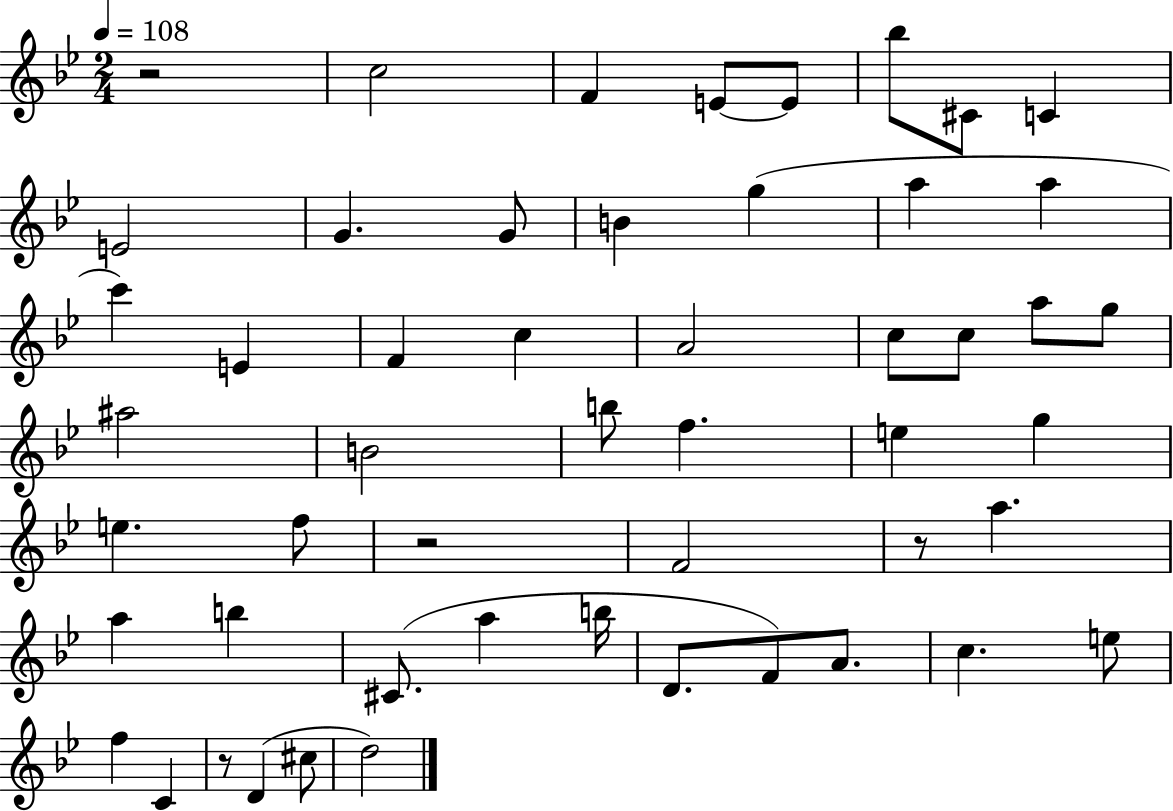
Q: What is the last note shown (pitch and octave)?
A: D5